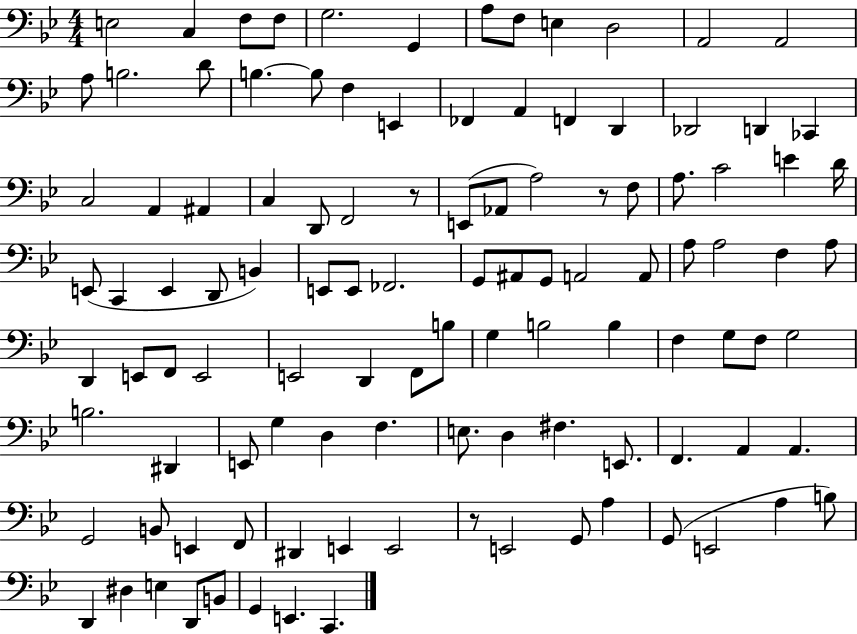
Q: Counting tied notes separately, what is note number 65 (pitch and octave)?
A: B3